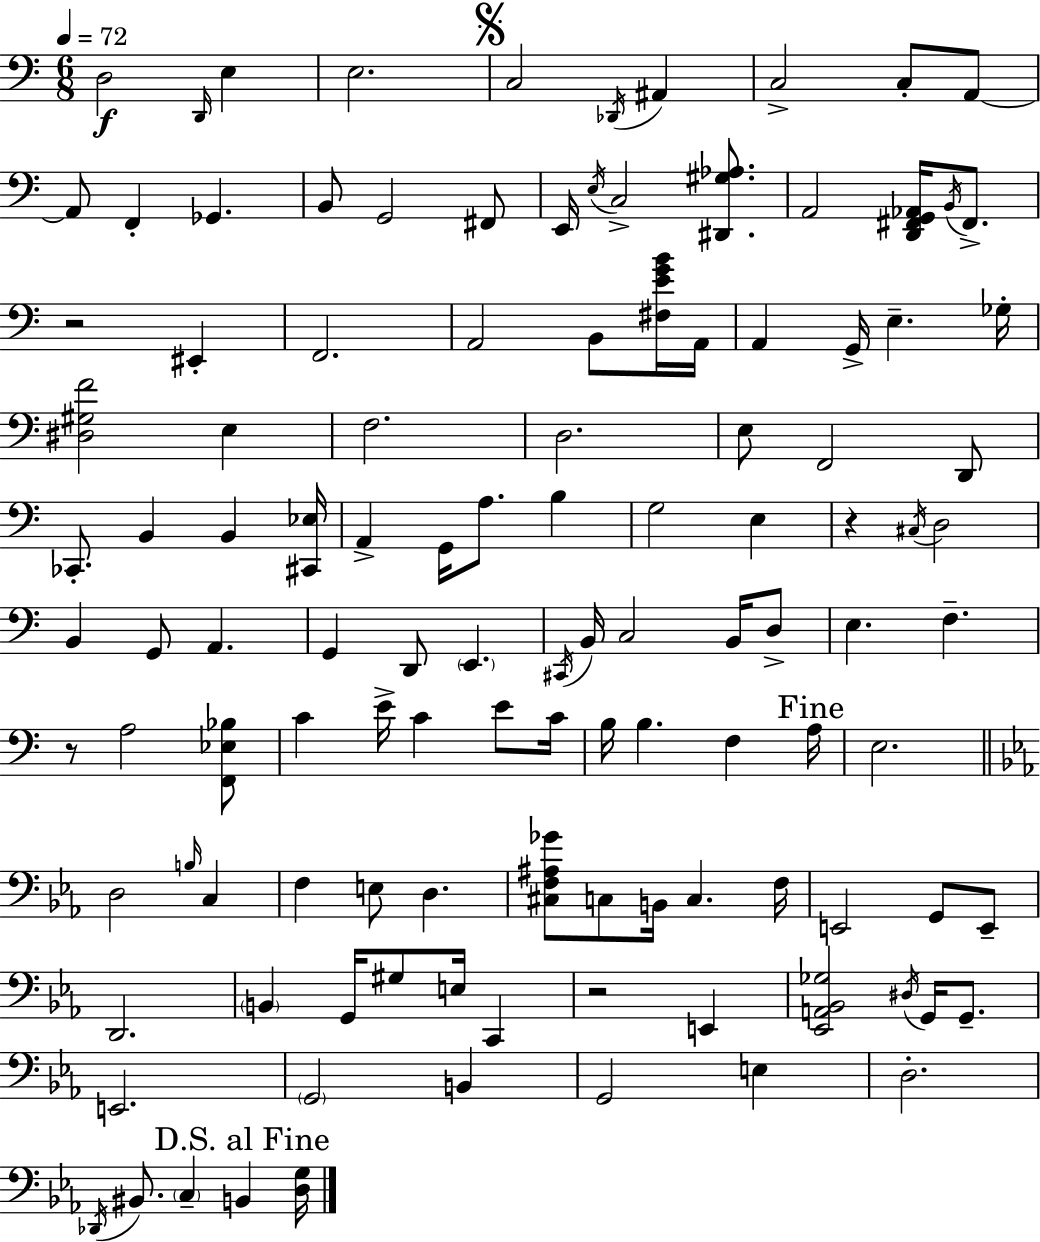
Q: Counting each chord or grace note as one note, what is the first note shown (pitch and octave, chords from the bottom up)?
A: D3